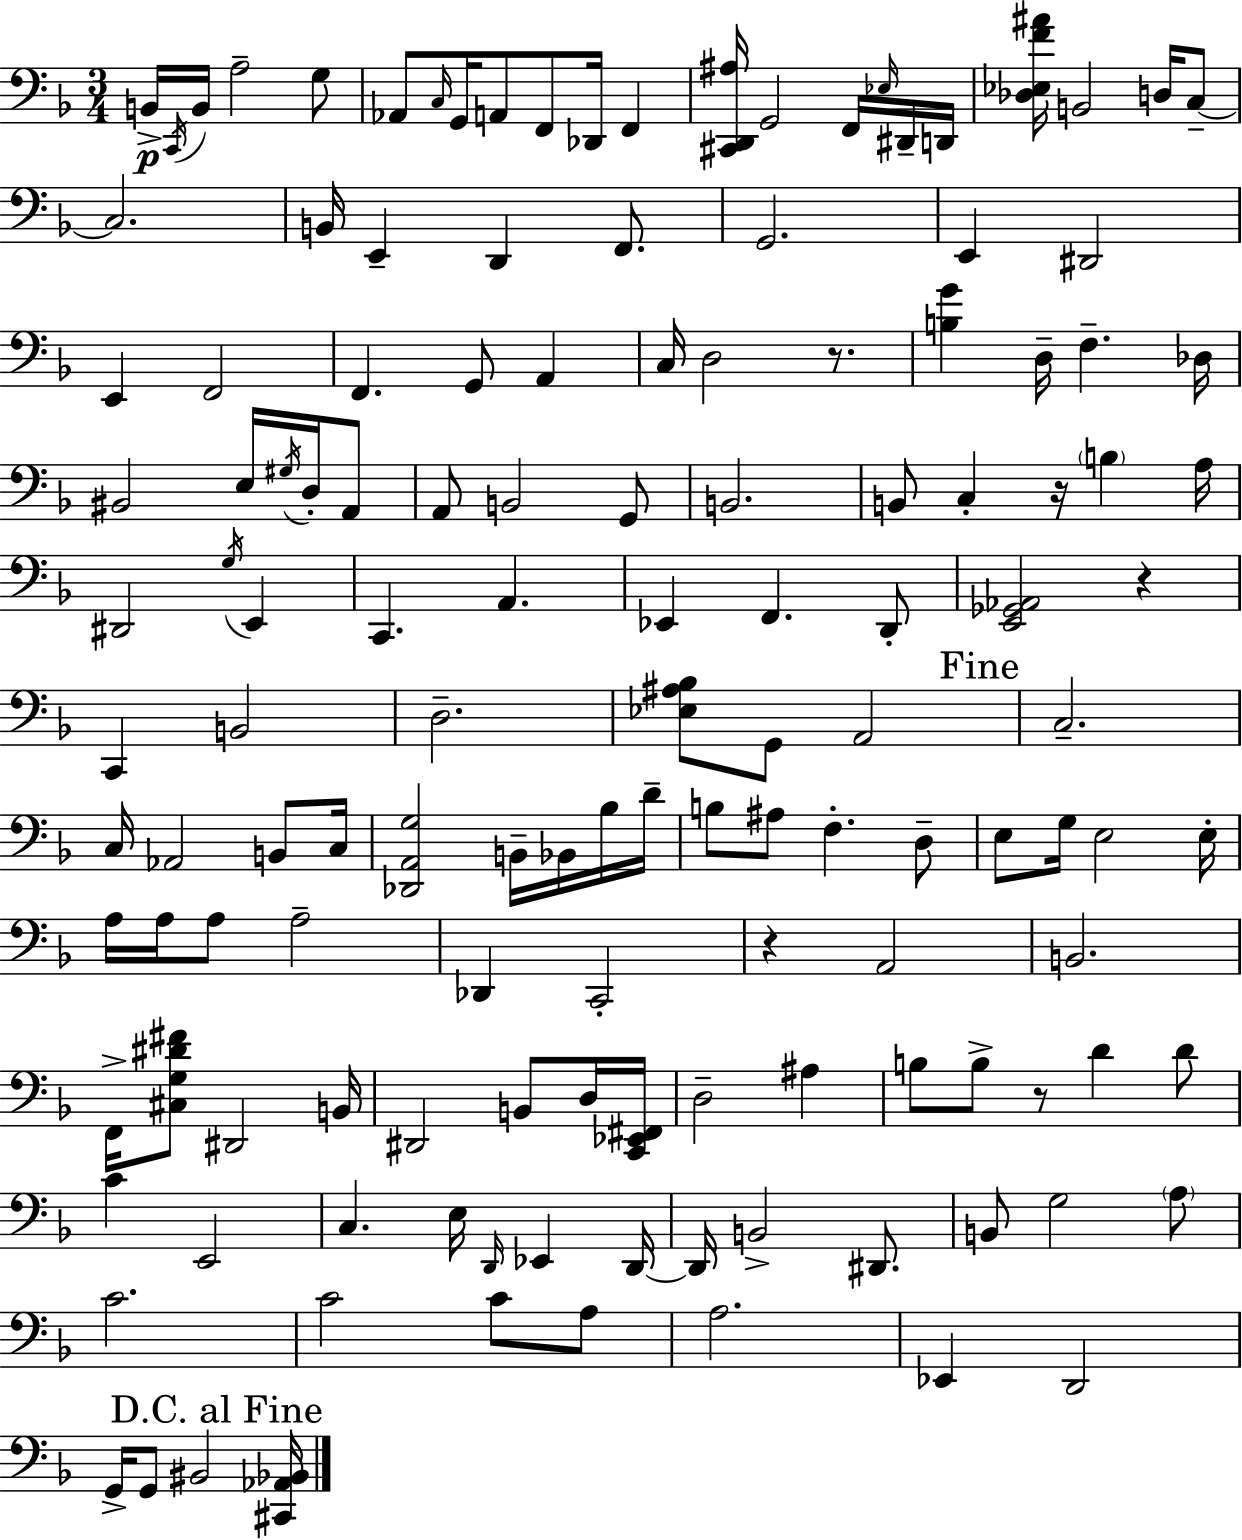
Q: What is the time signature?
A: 3/4